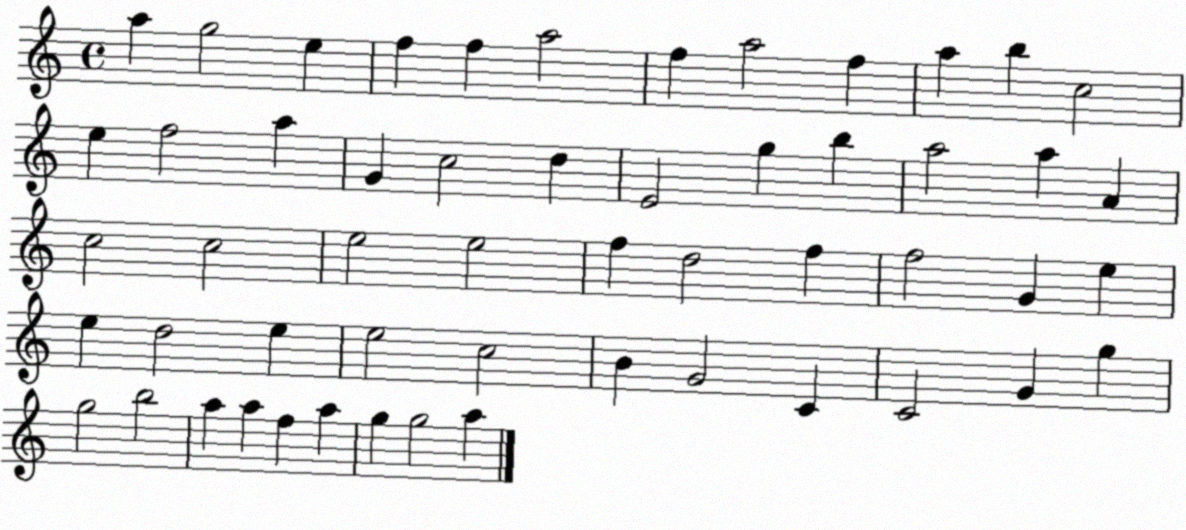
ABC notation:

X:1
T:
M:C
L:1/8
K:C
a2 g4 e2 | f2 f2 a4 | f2 a4 f2 | a2 b2 c4 |
e2 f4 a2 | G2 c4 d2 | E4 g2 b2 | a4 a2 A2 |
c4 c4 | e4 e4 | f2 d4 f2 | f4 G2 e2 |
e2 d4 e2 | e4 c4 | B2 G4 C2 | C4 G2 g2 |
g4 b4 | a2 a2 f2 a2 | g2 g4 a2 |]